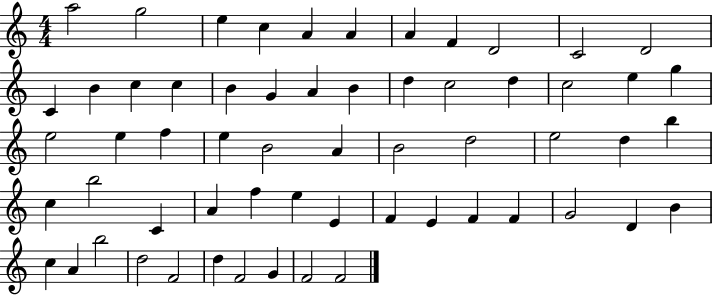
{
  \clef treble
  \numericTimeSignature
  \time 4/4
  \key c \major
  a''2 g''2 | e''4 c''4 a'4 a'4 | a'4 f'4 d'2 | c'2 d'2 | \break c'4 b'4 c''4 c''4 | b'4 g'4 a'4 b'4 | d''4 c''2 d''4 | c''2 e''4 g''4 | \break e''2 e''4 f''4 | e''4 b'2 a'4 | b'2 d''2 | e''2 d''4 b''4 | \break c''4 b''2 c'4 | a'4 f''4 e''4 e'4 | f'4 e'4 f'4 f'4 | g'2 d'4 b'4 | \break c''4 a'4 b''2 | d''2 f'2 | d''4 f'2 g'4 | f'2 f'2 | \break \bar "|."
}